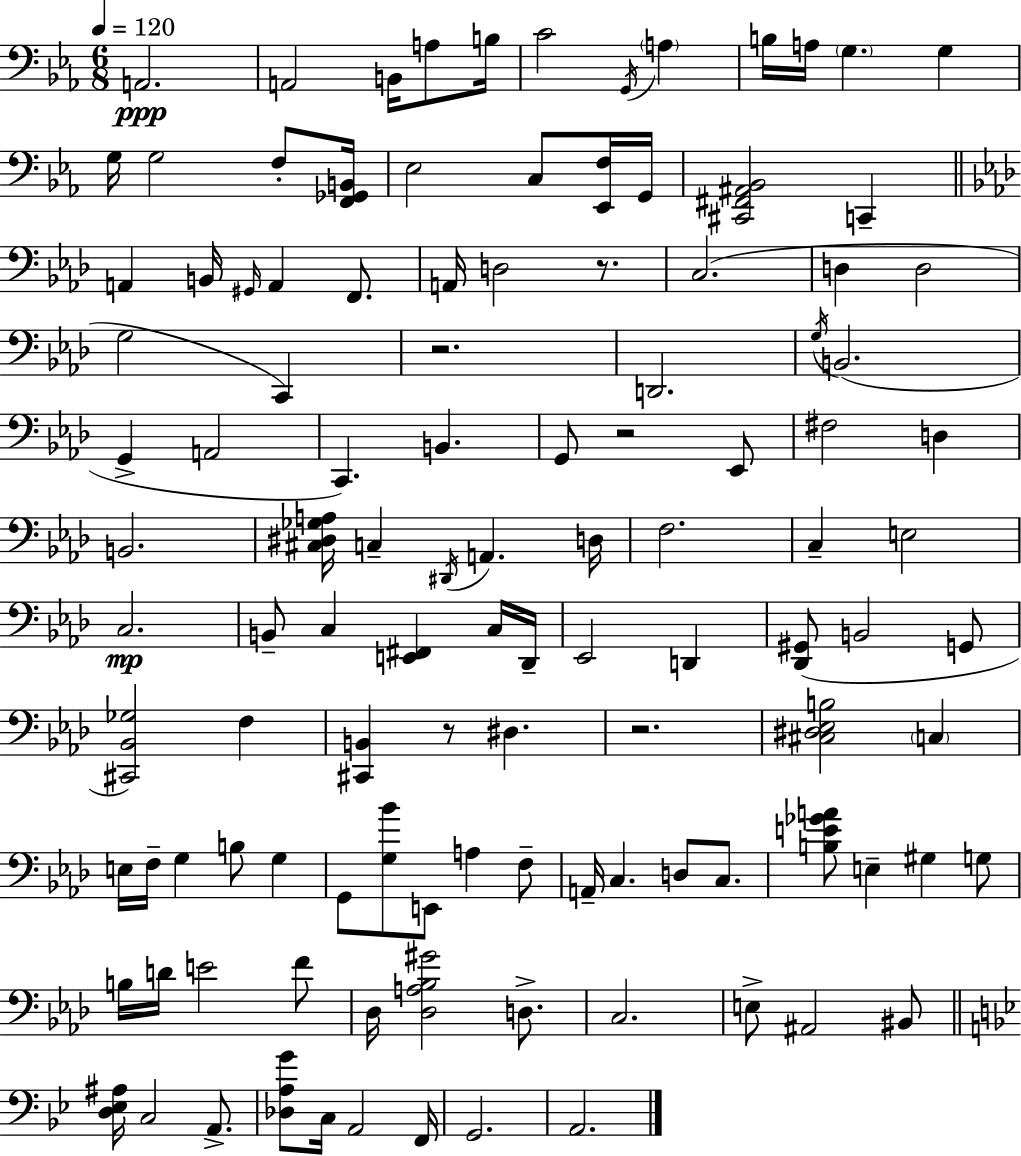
{
  \clef bass
  \numericTimeSignature
  \time 6/8
  \key c \minor
  \tempo 4 = 120
  a,2.\ppp | a,2 b,16 a8 b16 | c'2 \acciaccatura { g,16 } \parenthesize a4 | b16 a16 \parenthesize g4. g4 | \break g16 g2 f8-. <f, ges, b,>16 | ees2 c8 <ees, f>16 g,16 | <cis, fis, ais, bes,>2 c,4-- | \bar "||" \break \key aes \major a,4 b,16 \grace { gis,16 } a,4 f,8. | a,16 d2 r8. | c2.( | d4 d2 | \break g2 c,4) | r2. | d,2. | \acciaccatura { g16 }( b,2. | \break g,4-> a,2 | c,4.) b,4. | g,8 r2 ees,8 | fis2 d4 | \break b,2. | <cis dis ges a>16 c4-- \acciaccatura { dis,16 } a,4. d16 | f2. | c4-- e2 | \break c2.\mp | b,8-- c4 <e, fis,>4 c16 des,16-- | ees,2 d,4 | <des, gis,>8( b,2 g,8 | \break <cis, bes, ges>2) f4 | <cis, b,>4 r8 dis4. | r2. | <cis dis ees b>2 \parenthesize c4 | \break e16 f16-- g4 b8 g4 | g,8 <g bes'>8 e,8 a4 f8-- | a,16-- c4. d8 c8. | <b e' ges' a'>8 e4-- gis4 g8 | \break b16 d'16 e'2 f'8 | des16 <des a bes gis'>2 d8.-> | c2. | e8-> ais,2 bis,8 | \break \bar "||" \break \key bes \major <d ees ais>16 c2 a,8.-> | <des a g'>8 c16 a,2 f,16 | g,2. | a,2. | \break \bar "|."
}